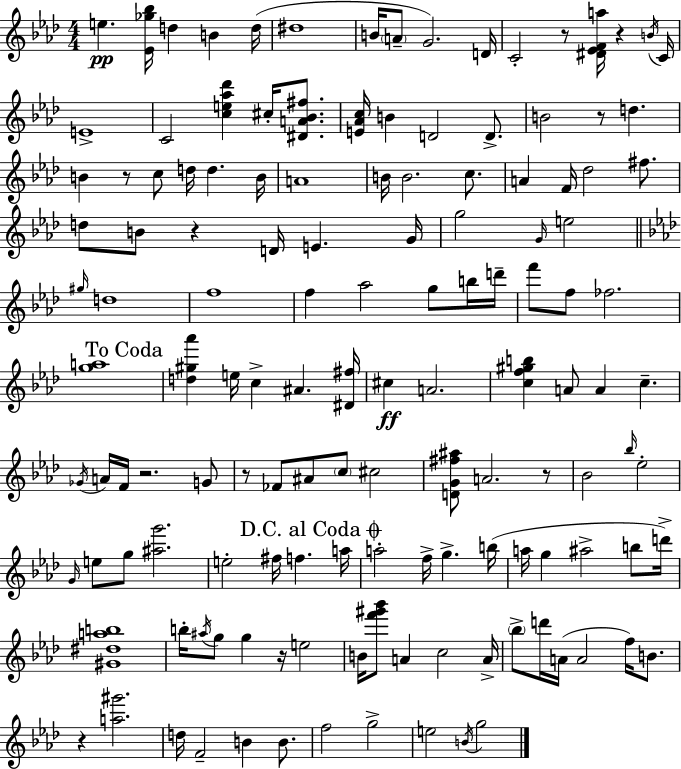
E5/q. [Eb4,Gb5,Bb5]/s D5/q B4/q D5/s D#5/w B4/s A4/e G4/h. D4/s C4/h R/e [D#4,Eb4,F4,A5]/s R/q {B4/s} C4/s E4/w C4/h [C5,E5,Ab5,Db6]/q C#5/s [D#4,A4,Bb4,F#5]/e. [E4,Ab4,C5]/s B4/q D4/h D4/e. B4/h R/e D5/q. B4/q R/e C5/e D5/s D5/q. B4/s A4/w B4/s B4/h. C5/e. A4/q F4/s Db5/h F#5/e. D5/e B4/e R/q D4/s E4/q. G4/s G5/h {G4/s} E5/h {G#5/s} D5/w F5/w F5/q Ab5/h G5/e B5/s D6/s F6/e F5/e Fb5/h. [G5,A5]/w [D5,G#5,Ab6]/q E5/s C5/q A#4/q. [D#4,F#5]/s C#5/q A4/h. [C5,F5,G#5,B5]/q A4/e A4/q C5/q. {Gb4/s} A4/s F4/s R/h. G4/e R/e Fb4/e A#4/e C5/e C#5/h [D4,G4,F#5,A#5]/e A4/h. R/e Bb4/h {Bb5/s} Eb5/h {G4/s} E5/e G5/e [A#5,G6]/h. E5/h F#5/s F5/q. A5/s A5/h F5/s G5/q. B5/s A5/s G5/q A#5/h B5/e D6/s [G#4,D#5,A5,B5]/w B5/s {A#5/s} G5/e G5/q R/s E5/h B4/s [F6,G#6,Bb6]/e A4/q C5/h A4/s Bb5/e D6/s A4/s A4/h F5/s B4/e. R/q [A5,G#6]/h. D5/s F4/h B4/q B4/e. F5/h G5/h E5/h {B4/s} G5/h